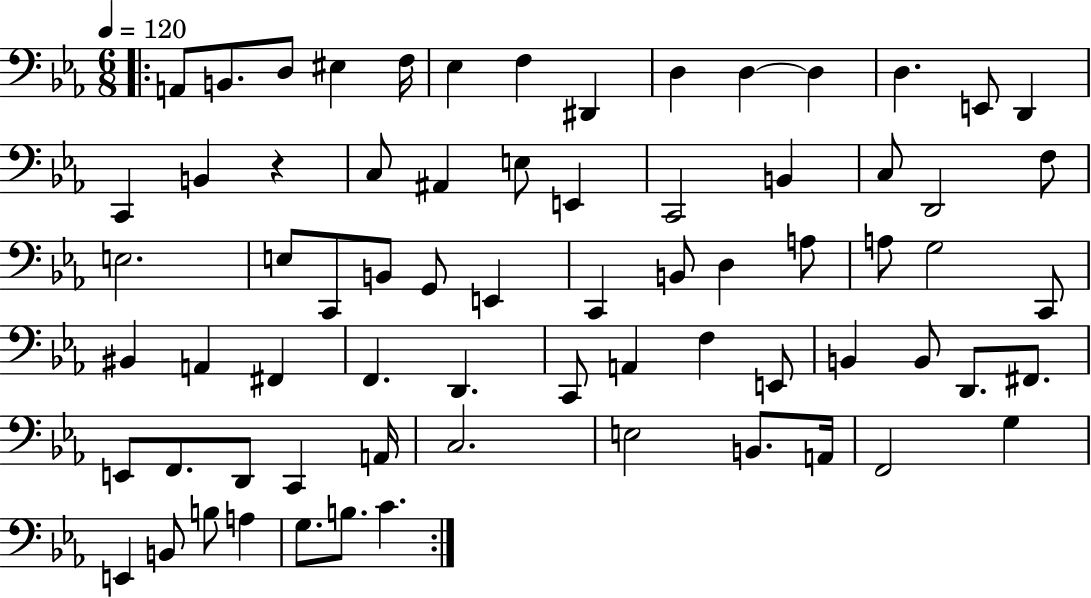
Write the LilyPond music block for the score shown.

{
  \clef bass
  \numericTimeSignature
  \time 6/8
  \key ees \major
  \tempo 4 = 120
  \repeat volta 2 { \bar ".|:" a,8 b,8. d8 eis4 f16 | ees4 f4 dis,4 | d4 d4~ d4 | d4. e,8 d,4 | \break c,4 b,4 r4 | c8 ais,4 e8 e,4 | c,2 b,4 | c8 d,2 f8 | \break e2. | e8 c,8 b,8 g,8 e,4 | c,4 b,8 d4 a8 | a8 g2 c,8 | \break bis,4 a,4 fis,4 | f,4. d,4. | c,8 a,4 f4 e,8 | b,4 b,8 d,8. fis,8. | \break e,8 f,8. d,8 c,4 a,16 | c2. | e2 b,8. a,16 | f,2 g4 | \break e,4 b,8 b8 a4 | g8. b8. c'4. | }
}